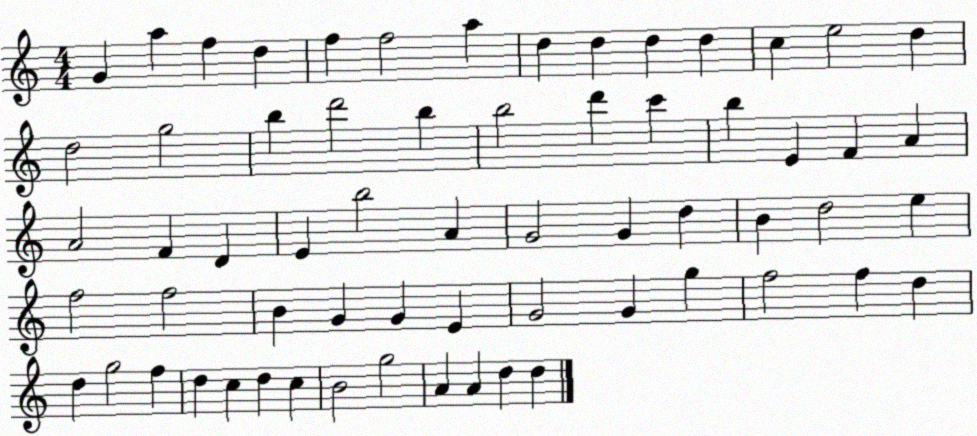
X:1
T:
M:4/4
L:1/8
K:C
G2 a2 f2 d2 | f2 f4 a2 | d2 d2 d2 d2 | c2 e4 d2 |
d4 g4 | b2 d'4 b2 | b4 d'2 c'2 | b2 E2 F2 A2 |
A4 F2 D2 | E2 b4 A2 | G4 G2 d2 | B2 d4 e2 |
f4 f4 | B2 G2 G2 E2 | G4 G2 g2 | f4 f2 d2 |
d2 g4 f2 | d2 c2 d2 c2 | B4 g4 | A2 A2 d2 d2 |]